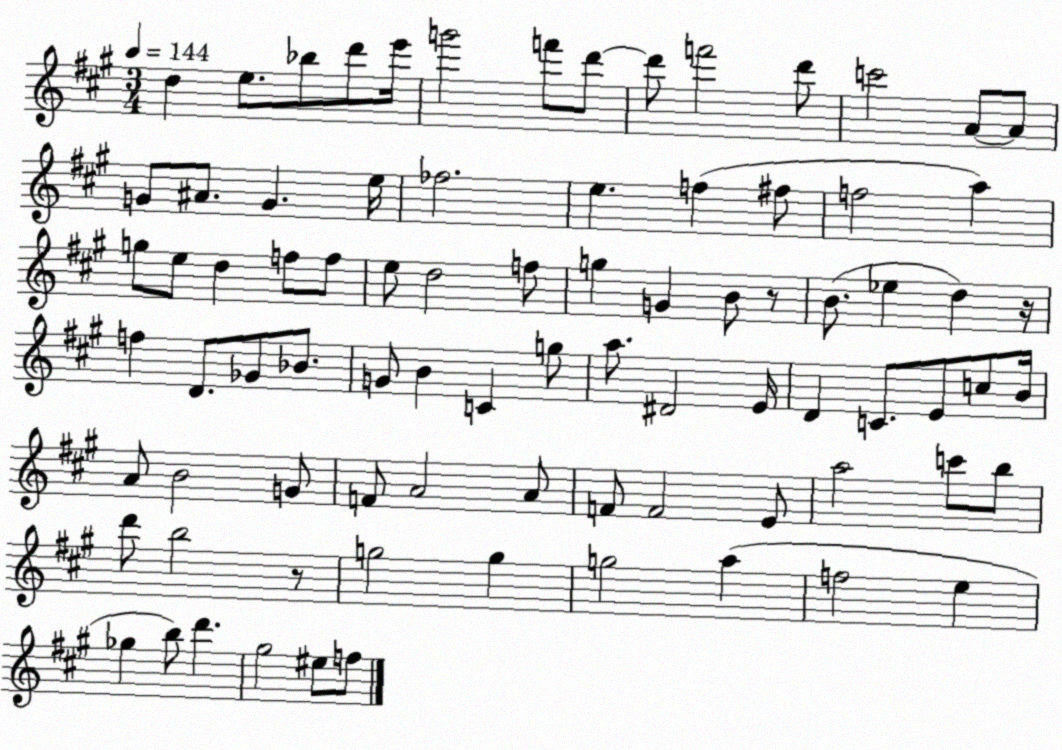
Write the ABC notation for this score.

X:1
T:
M:3/4
L:1/8
Q:1/4=144
K:A
d2 e3/2 _b d' e'/2 | =g'4 =f' d'- | d' =f'4 d' | =c'4 A- A |
=G ^A3/2 =G3 e/2 | _f6 | e3 (=f2 ^f | =f4 a2) |
=g e d2 =f =f | e d4 =f | =g2 =G2 B z | (B3/2 _e2 d2) z/2 |
=f2 D3/2 _G _B3/2 | =G B2 =C2 =g | a3/2 ^D4 E/2 | D2 =C3/2 E =c B/2 |
A B4 =G | =F A4 A | =F =F4 E | a4 =c' b |
d' b4 z | =g4 =g2 | =g4 (a2 | =f4 e2 |
_g2 b) d'3 | g4 ^e =f |]